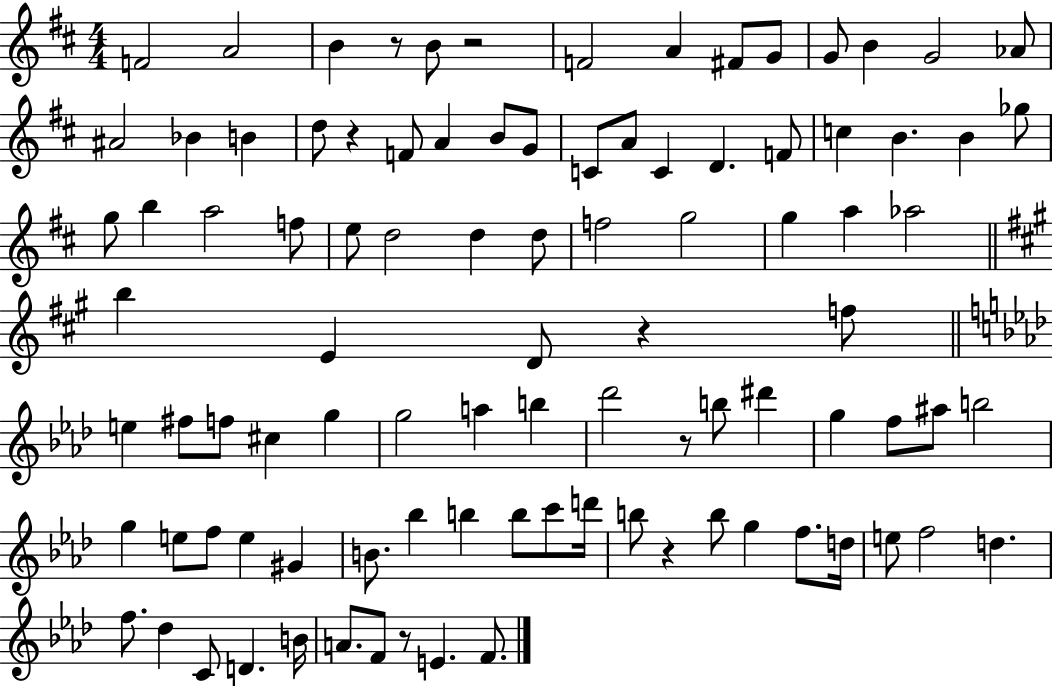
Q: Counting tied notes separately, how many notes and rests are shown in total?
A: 96